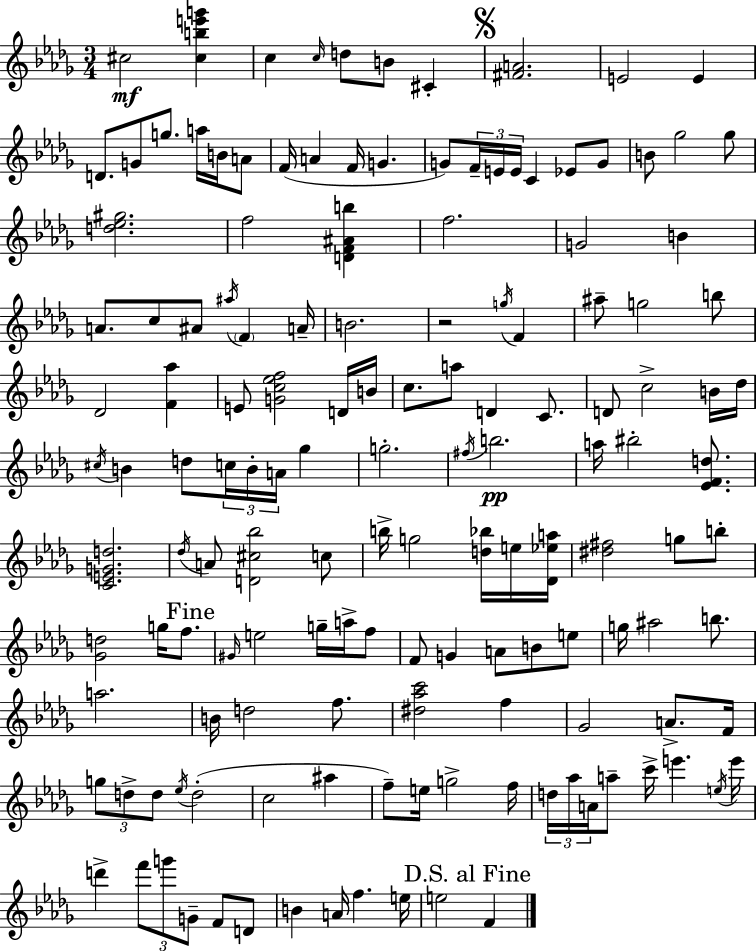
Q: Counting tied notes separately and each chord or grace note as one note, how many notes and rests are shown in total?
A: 145